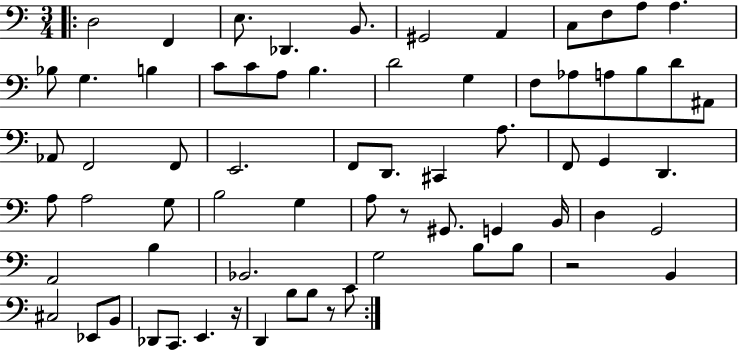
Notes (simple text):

D3/h F2/q E3/e. Db2/q. B2/e. G#2/h A2/q C3/e F3/e A3/e A3/q. Bb3/e G3/q. B3/q C4/e C4/e A3/e B3/q. D4/h G3/q F3/e Ab3/e A3/e B3/e D4/e A#2/e Ab2/e F2/h F2/e E2/h. F2/e D2/e. C#2/q A3/e. F2/e G2/q D2/q. A3/e A3/h G3/e B3/h G3/q A3/e R/e G#2/e. G2/q B2/s D3/q G2/h A2/h B3/q Bb2/h. G3/h B3/e B3/e R/h B2/q C#3/h Eb2/e B2/e Db2/e C2/e. E2/q. R/s D2/q B3/e B3/e R/e C4/e